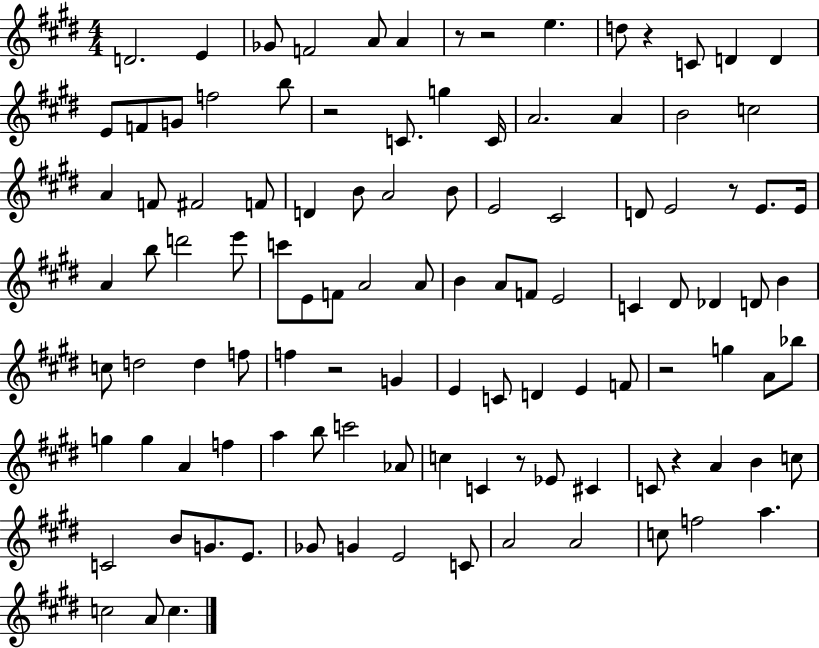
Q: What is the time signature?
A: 4/4